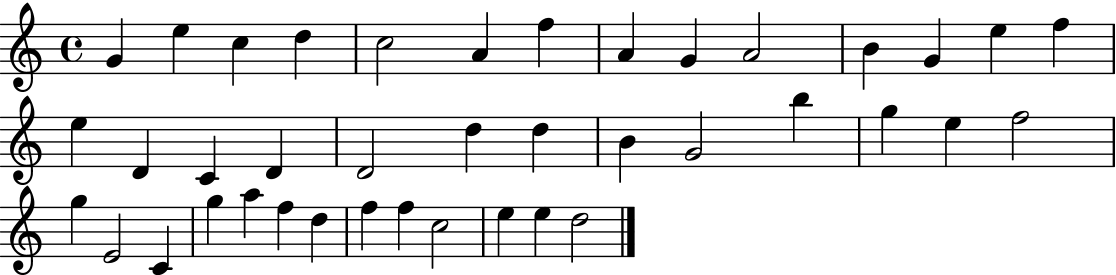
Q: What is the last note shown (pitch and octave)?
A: D5